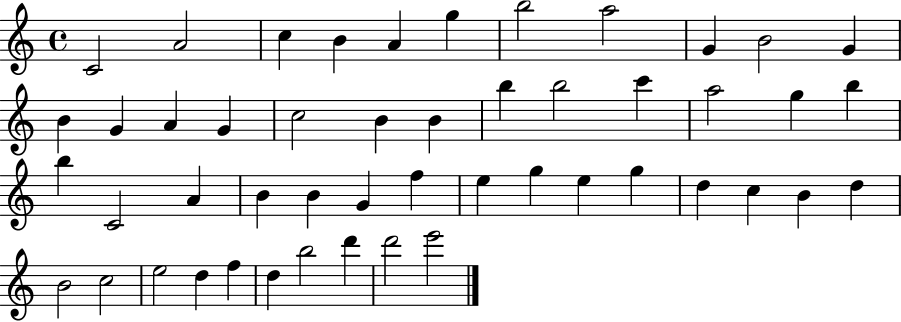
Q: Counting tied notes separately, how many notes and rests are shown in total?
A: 49